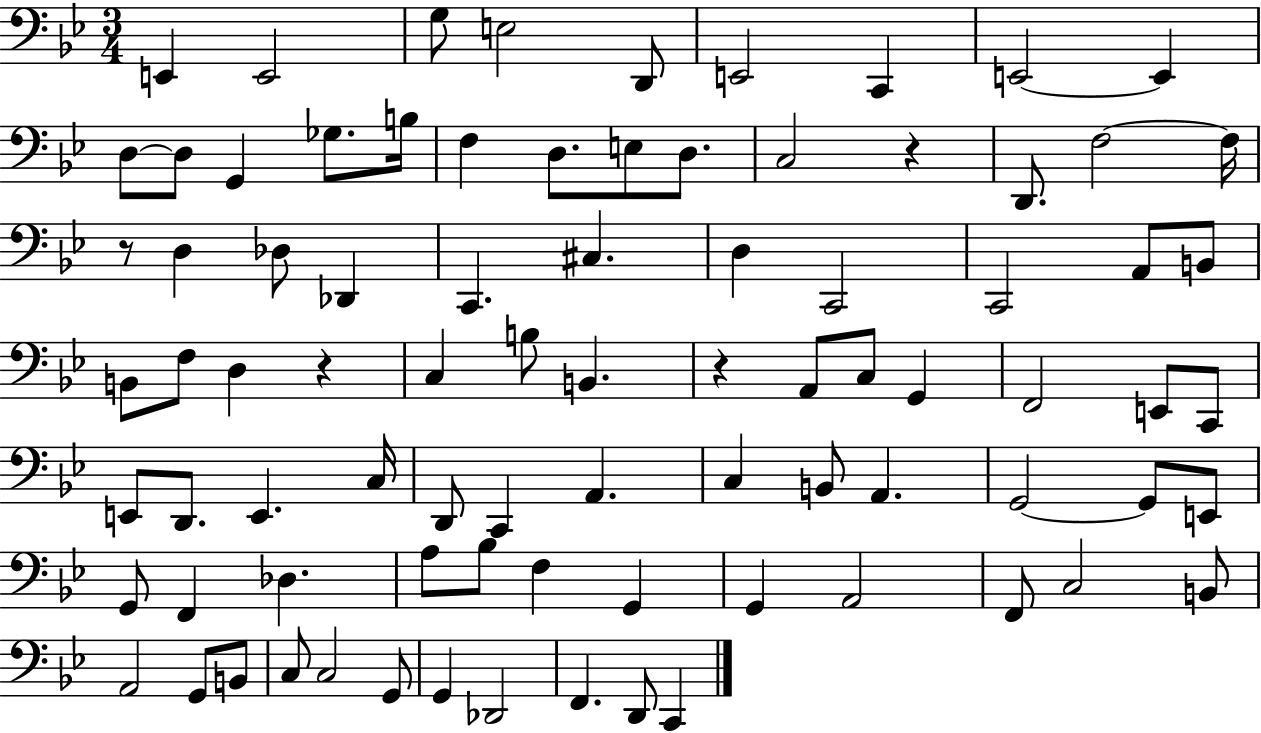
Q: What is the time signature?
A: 3/4